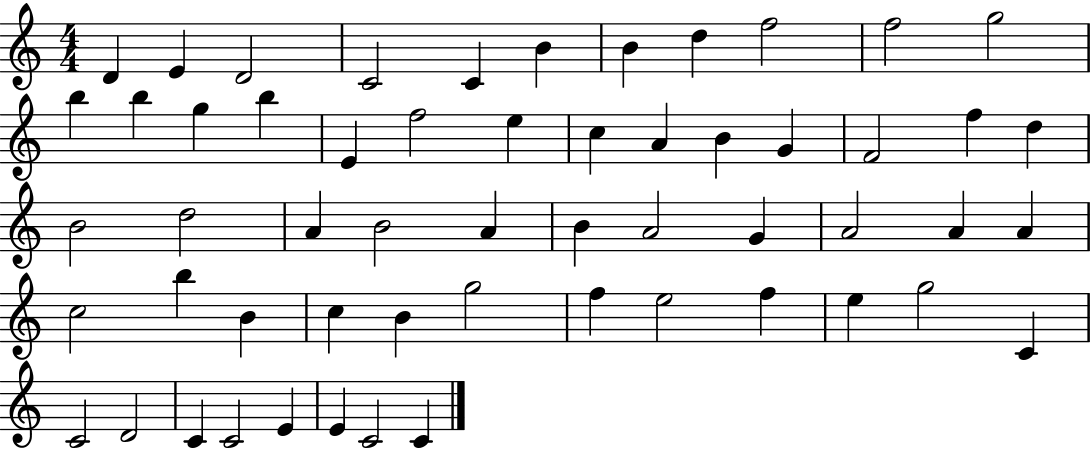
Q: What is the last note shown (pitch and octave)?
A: C4